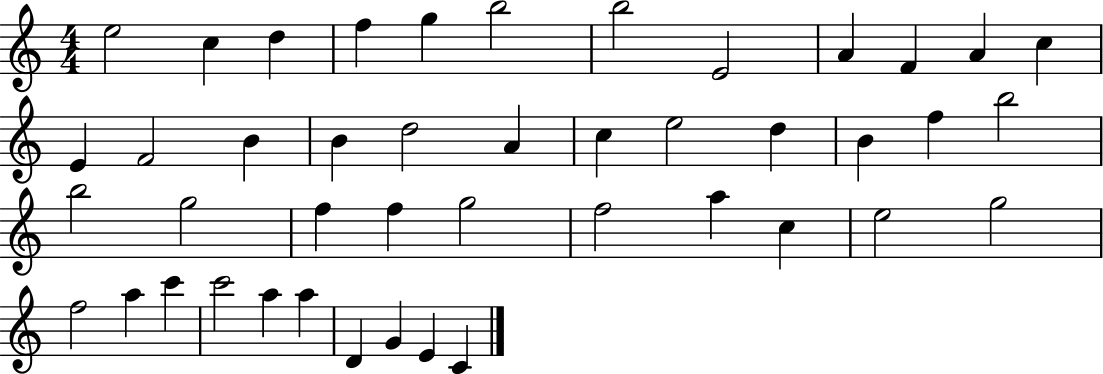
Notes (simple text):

E5/h C5/q D5/q F5/q G5/q B5/h B5/h E4/h A4/q F4/q A4/q C5/q E4/q F4/h B4/q B4/q D5/h A4/q C5/q E5/h D5/q B4/q F5/q B5/h B5/h G5/h F5/q F5/q G5/h F5/h A5/q C5/q E5/h G5/h F5/h A5/q C6/q C6/h A5/q A5/q D4/q G4/q E4/q C4/q